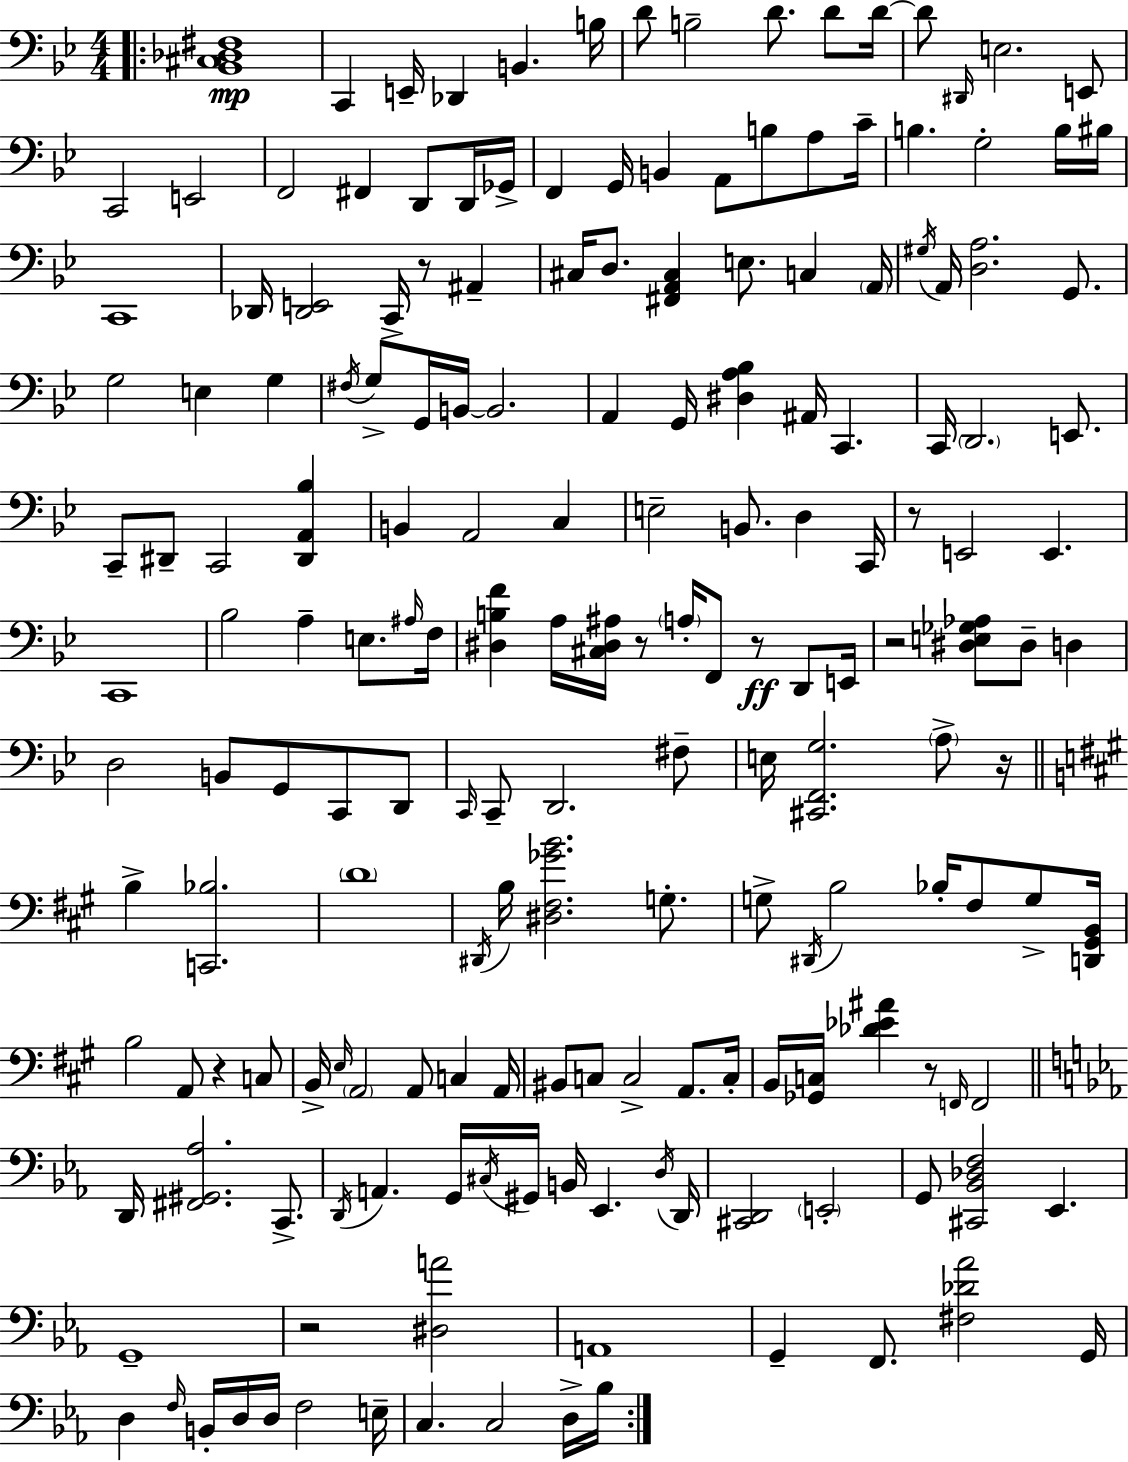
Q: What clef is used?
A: bass